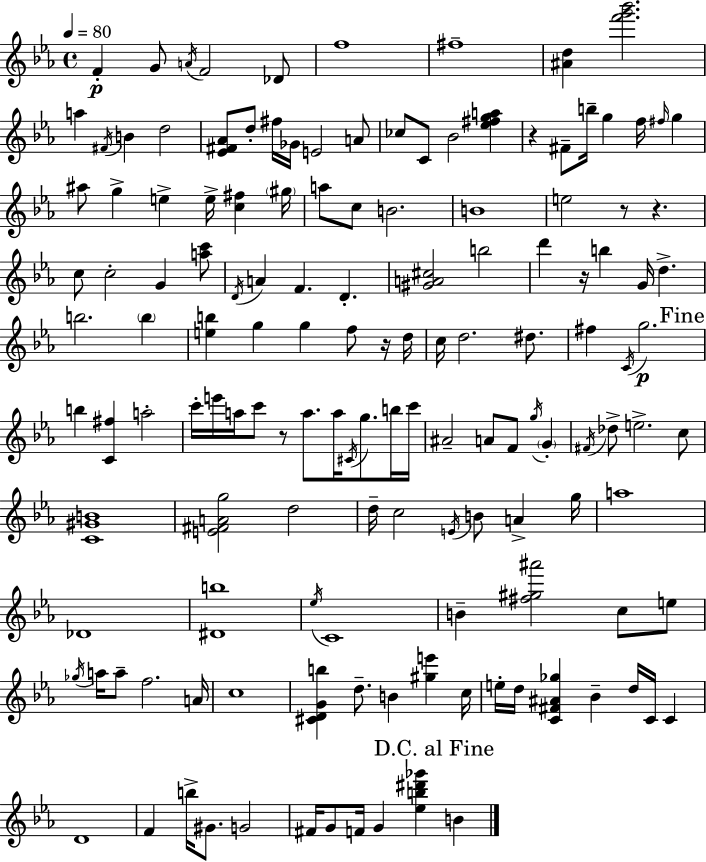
F4/q G4/e {A4/s} F4/h Db4/e F5/w F#5/w [A#4,D5]/q [F6,G6,Bb6]/h. A5/q {F#4/s} B4/q D5/h [Eb4,F#4,Ab4]/e D5/e F#5/s Gb4/s E4/h A4/e Cb5/e C4/e Bb4/h [Eb5,F#5,G5,A5]/q R/q F#4/e B5/s G5/q F5/s {F#5/s} G5/q A#5/e G5/q E5/q E5/s [C5,F#5]/q G#5/s A5/e C5/e B4/h. B4/w E5/h R/e R/q. C5/e C5/h G4/q [A5,C6]/e {D4/s} A4/q F4/q. D4/q. [G#4,A4,C#5]/h B5/h D6/q R/s B5/q G4/s D5/q. B5/h. B5/q [E5,B5]/q G5/q G5/q F5/e R/s D5/s C5/s D5/h. D#5/e. F#5/q {C4/s} G5/h. B5/q [C4,F#5]/q A5/h C6/s E6/s A5/s C6/e R/e A5/e. A5/s {C#4/s} G5/e. B5/s C6/s A#4/h A4/e F4/e {G5/s} G4/q {F#4/s} Db5/e E5/h. C5/e [C4,G#4,B4]/w [E4,F#4,A4,G5]/h D5/h D5/s C5/h {E4/s} B4/e A4/q G5/s A5/w Db4/w [D#4,B5]/w {Eb5/s} C4/w B4/q [F#5,G#5,A#6]/h C5/e E5/e {Gb5/s} A5/s A5/e F5/h. A4/s C5/w [C#4,D4,G4,B5]/q D5/e. B4/q [G#5,E6]/q C5/s E5/s D5/s [C4,F#4,A#4,Gb5]/q Bb4/q D5/s C4/s C4/q D4/w F4/q B5/s G#4/e. G4/h F#4/s G4/e F4/s G4/q [Eb5,B5,D#6,Gb6]/q B4/q